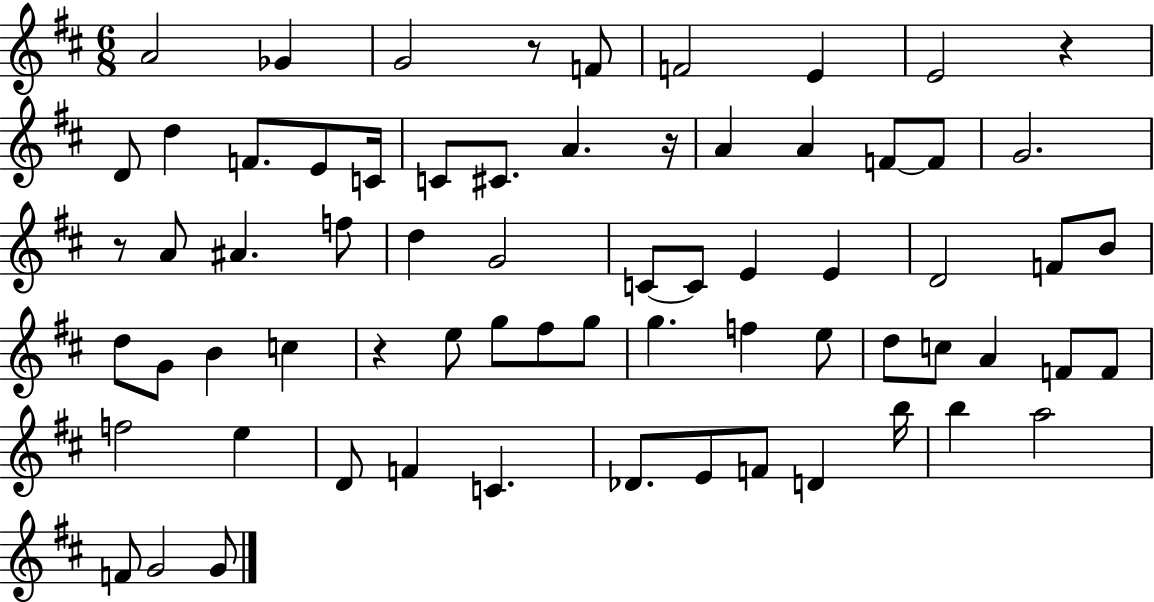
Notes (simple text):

A4/h Gb4/q G4/h R/e F4/e F4/h E4/q E4/h R/q D4/e D5/q F4/e. E4/e C4/s C4/e C#4/e. A4/q. R/s A4/q A4/q F4/e F4/e G4/h. R/e A4/e A#4/q. F5/e D5/q G4/h C4/e C4/e E4/q E4/q D4/h F4/e B4/e D5/e G4/e B4/q C5/q R/q E5/e G5/e F#5/e G5/e G5/q. F5/q E5/e D5/e C5/e A4/q F4/e F4/e F5/h E5/q D4/e F4/q C4/q. Db4/e. E4/e F4/e D4/q B5/s B5/q A5/h F4/e G4/h G4/e